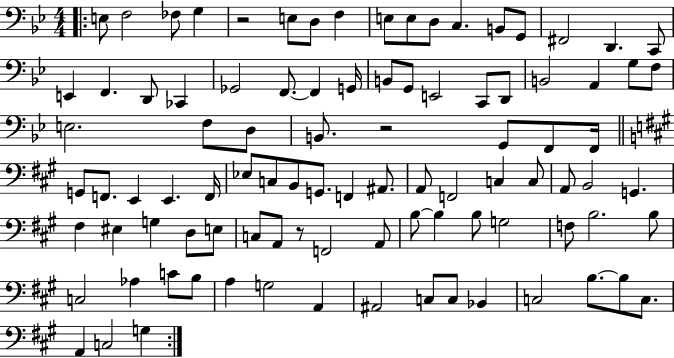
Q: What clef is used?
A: bass